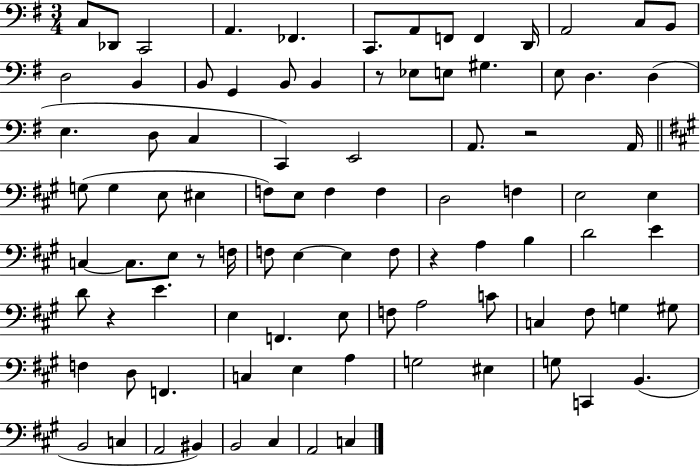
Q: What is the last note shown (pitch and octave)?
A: C3